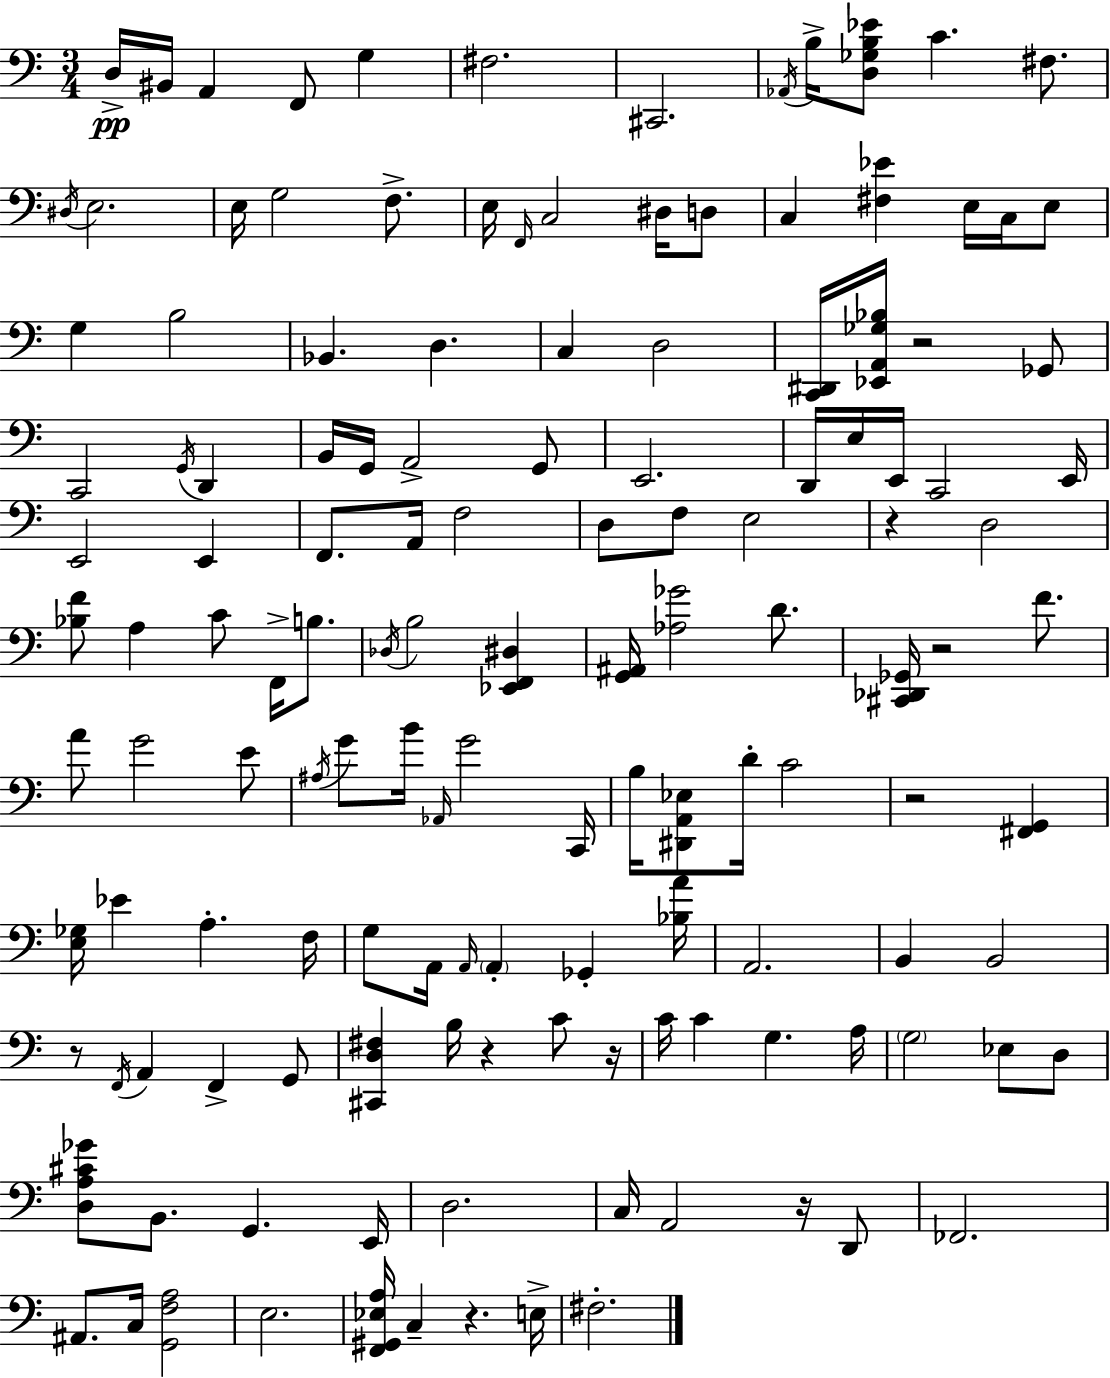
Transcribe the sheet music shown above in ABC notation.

X:1
T:
M:3/4
L:1/8
K:C clef=bass
!pp!!accent!D,/2 ^B,,/2 A,,2 F,, G,2 | ^F,6 | ^C,,6 | {/_A,,/2} !accent!B,/2 [D,_G,B,_E] C3 ^F,3/2 |
{/^D,/2} E,6 | E,/2 G,4 !accent!F,3/2 | E,/2 {F,,/2} C,4 ^D,/2 =D, | C,2 [^F,_E]2 =E,/2 C,/2 =E, |
G,2 B,4 | _B,,3 D,3 | C,2 D,4 | [C,,^D,,]/2 [_E,,A,,_G,_B,]/2 z4 _G,, |
C,,4 {/G,,/2} D,,2 | B,,/2 G,,/2 !accent!A,,4 G,, | E,,6 | D,,/2 E,/2 E,,/2 C,,4 E,,/2 |
E,,4 E,,2 | F,,3/2 A,,/2 F,4 | D, F, E,4 | z2 D,4 |
[_B,F] A,2 C !accent!F,,/2 =B,3/2 | {/_D,/2} B,4 [_E,,F,,^D,]2 | [G,,^A,,]/2 [_A,_G]4 D3/2 | [^C,,_D,,_G,,]/2 z4 F3/2 |
A G4 E | {/^A,/2} G B/2 {_A,,/2} G4 C,,/2 | B,/2 [^D,,A,,_E,] .=D/2 C4 | z4 [^F,,G,,]2 |
[E,_G,]/2 _E2 .A,3 F,/2 | G, A,,/2 {A,,/2} .A,,2 ._G,,2 [_B,A]/2 | A,,6 | B,,2 B,,4 |
z {/F,,/2} A,,2 !accent!F,,2 G,, | [^C,,D,^F,]2 B,/2 z2 =C z/2 | C/2 C2 G,3 A,/2 | G,4 _E, D, |
[D,A,^C_G] B,,3/2 =G,,3 E,,/2 | D,6 | C,/2 A,,4 z/2 D,, | _F,,6 |
^A,,3/2 C,/2 [G,,F,=A,]4 | E,6 | [F,,^G,,_E,A,]/2 !tenuto!C,2 z3 !accent!=E,/2 | .^F,6 |]